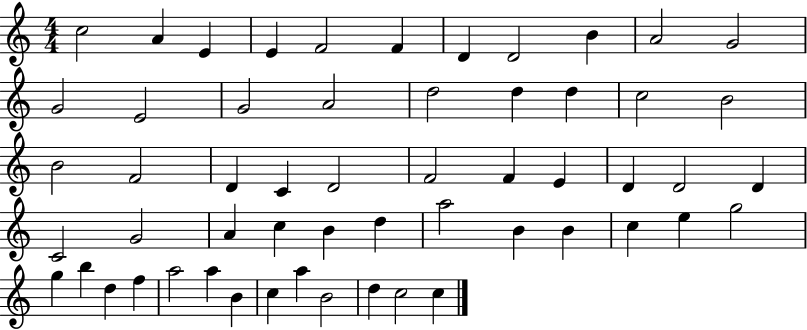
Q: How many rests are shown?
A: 0